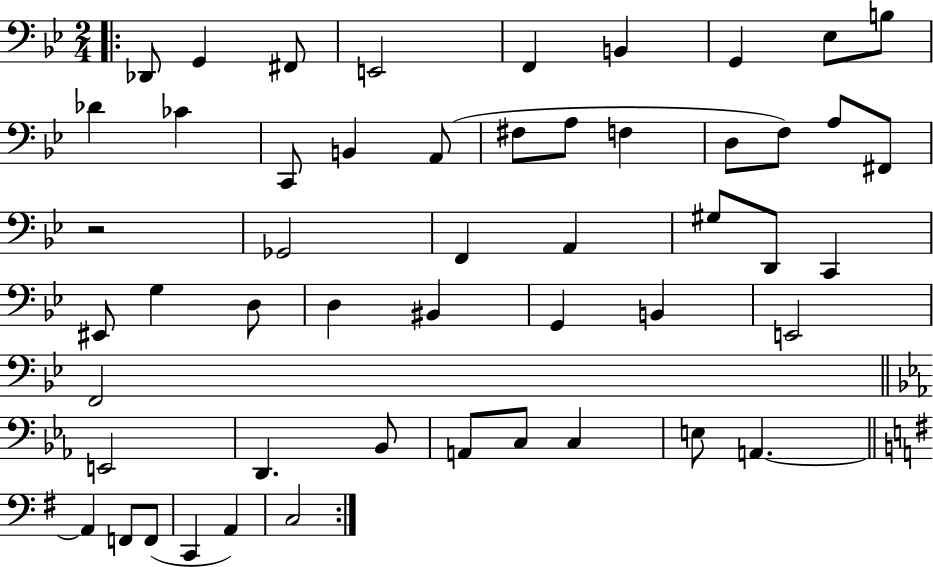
X:1
T:
M:2/4
L:1/8
K:Bb clef=bass
|: _D,, G,,2 ^F,, | =E,,4 | F,,2 =B,,2 | G,,2 E, =B, |
_D2 _C2 | C,, =B,,2 (A,, | ^F, A, =F,2 | D, F,) A, ^F,, |
z4 | _G,,4 | F,,2 A,,2 | ^G, D,, C,,2 |
^E,, G,2 D, | D,2 ^B,,2 | G,,2 =B,,2 | =E,,4 |
F,,4 ||
K:Eb clef=bass
=E,,4 | D,,3 B,, | =A,, C, C,2 | =E, =A,,3- ||
K:G clef=bass
A,,2 =F,, (=F,, | C,,2 A,,2) | C,4 :|